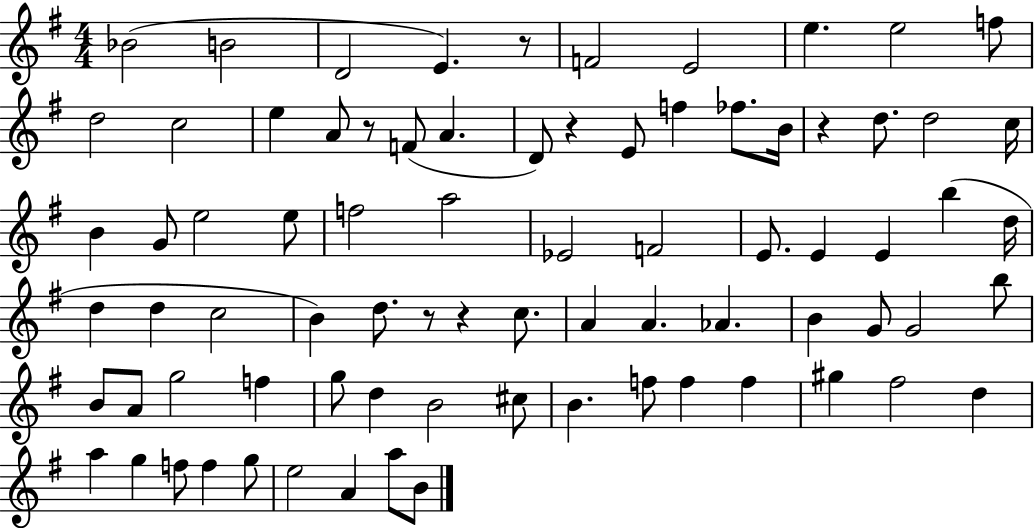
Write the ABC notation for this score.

X:1
T:
M:4/4
L:1/8
K:G
(_B4 =B4 | D4 E3) z | =F4 E4 | e3 e4 =f |
d4 c4 | e2 A z (=F A3 | D) z2 E =f2 _f3/2 B/2 | z2 d3/2 d4 c/2 |
B2 G e4 e | =f4 a4 | _E4 =F4 | E3/2 E2 E2 (b2 d/2 |
d2 d2 c4 | B2) d3/2 z z2 c3/2 | A2 A3 _A3 | B2 G G4 b |
B A g4 =f2 | g d2 B4 ^c | B3 =f =f2 =f2 | ^g2 f4 d2 |
a2 g2 =f =f2 g | e4 A2 a B |]